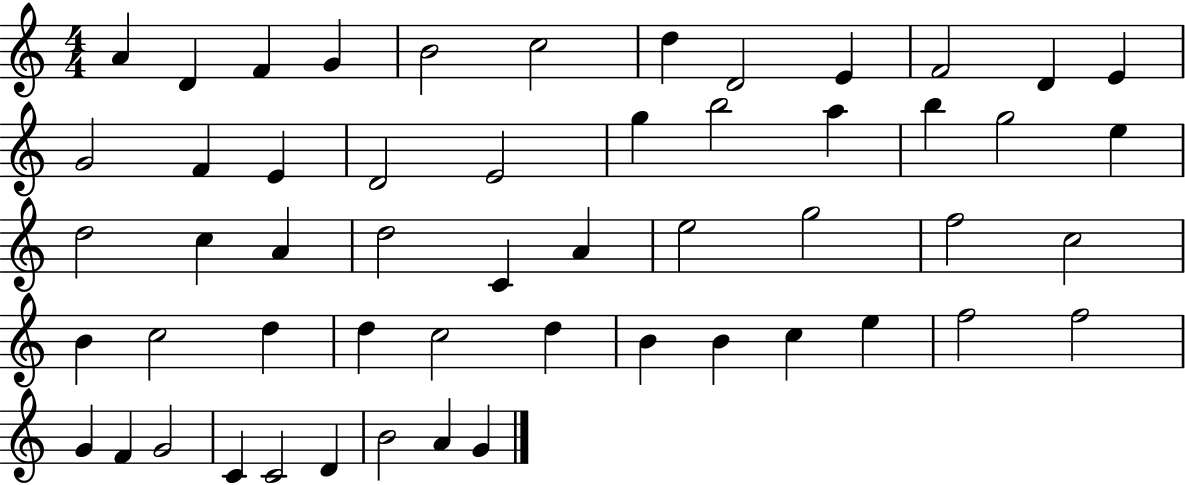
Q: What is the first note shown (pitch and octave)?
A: A4